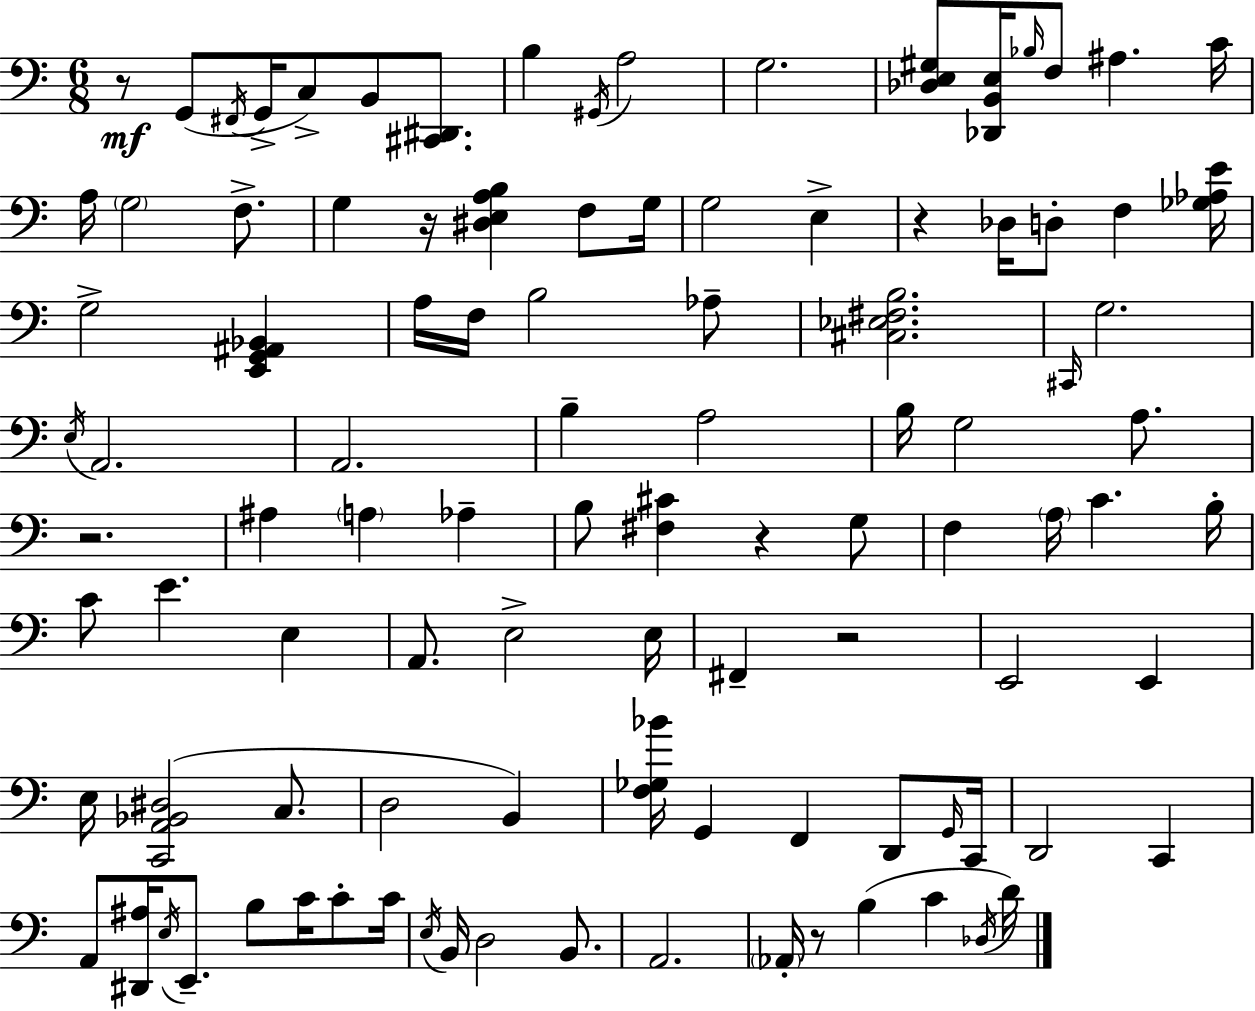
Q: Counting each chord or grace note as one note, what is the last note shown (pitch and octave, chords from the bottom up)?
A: D4